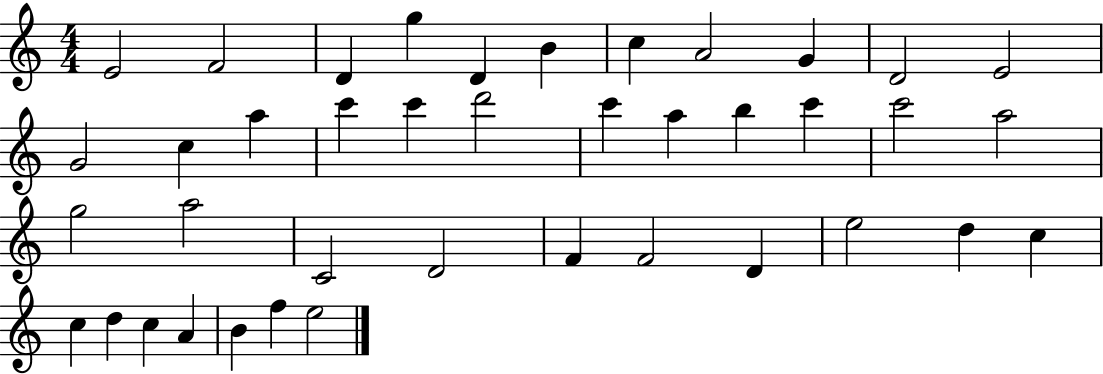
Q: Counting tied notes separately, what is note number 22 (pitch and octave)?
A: C6